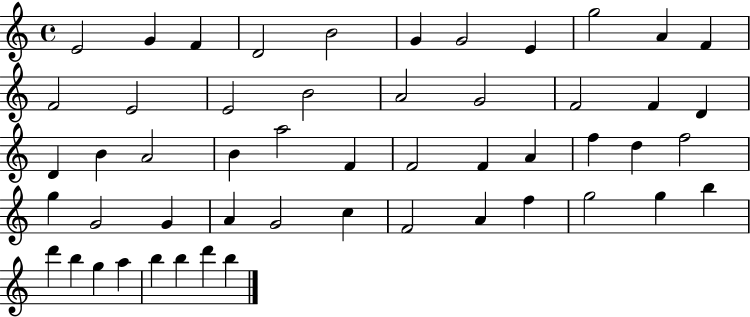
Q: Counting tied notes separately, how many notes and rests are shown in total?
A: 52